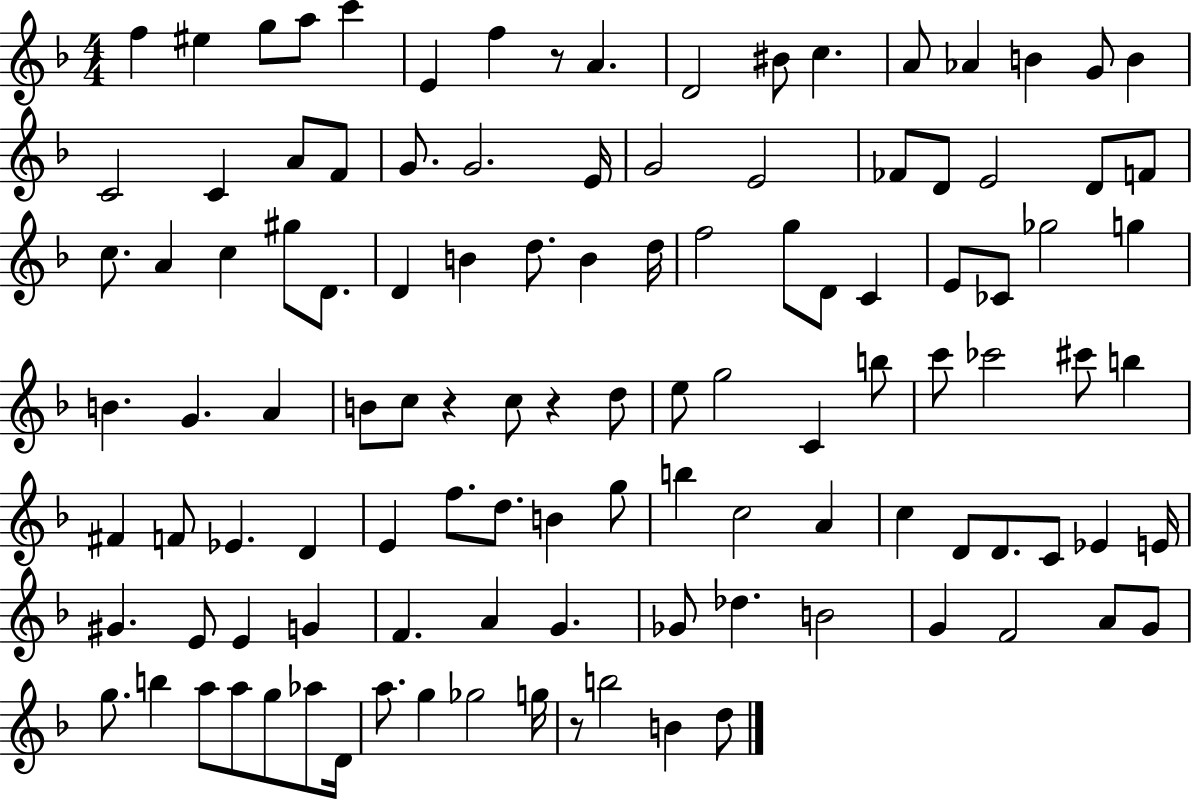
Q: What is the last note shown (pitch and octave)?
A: D5